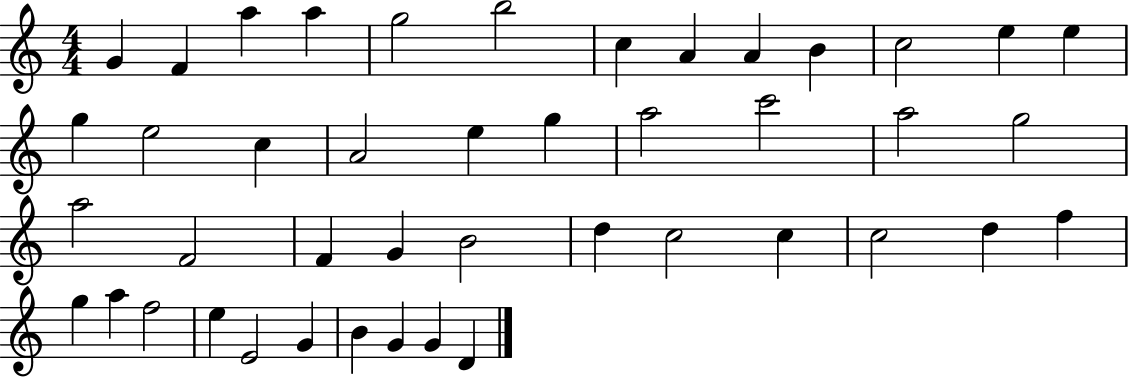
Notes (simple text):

G4/q F4/q A5/q A5/q G5/h B5/h C5/q A4/q A4/q B4/q C5/h E5/q E5/q G5/q E5/h C5/q A4/h E5/q G5/q A5/h C6/h A5/h G5/h A5/h F4/h F4/q G4/q B4/h D5/q C5/h C5/q C5/h D5/q F5/q G5/q A5/q F5/h E5/q E4/h G4/q B4/q G4/q G4/q D4/q